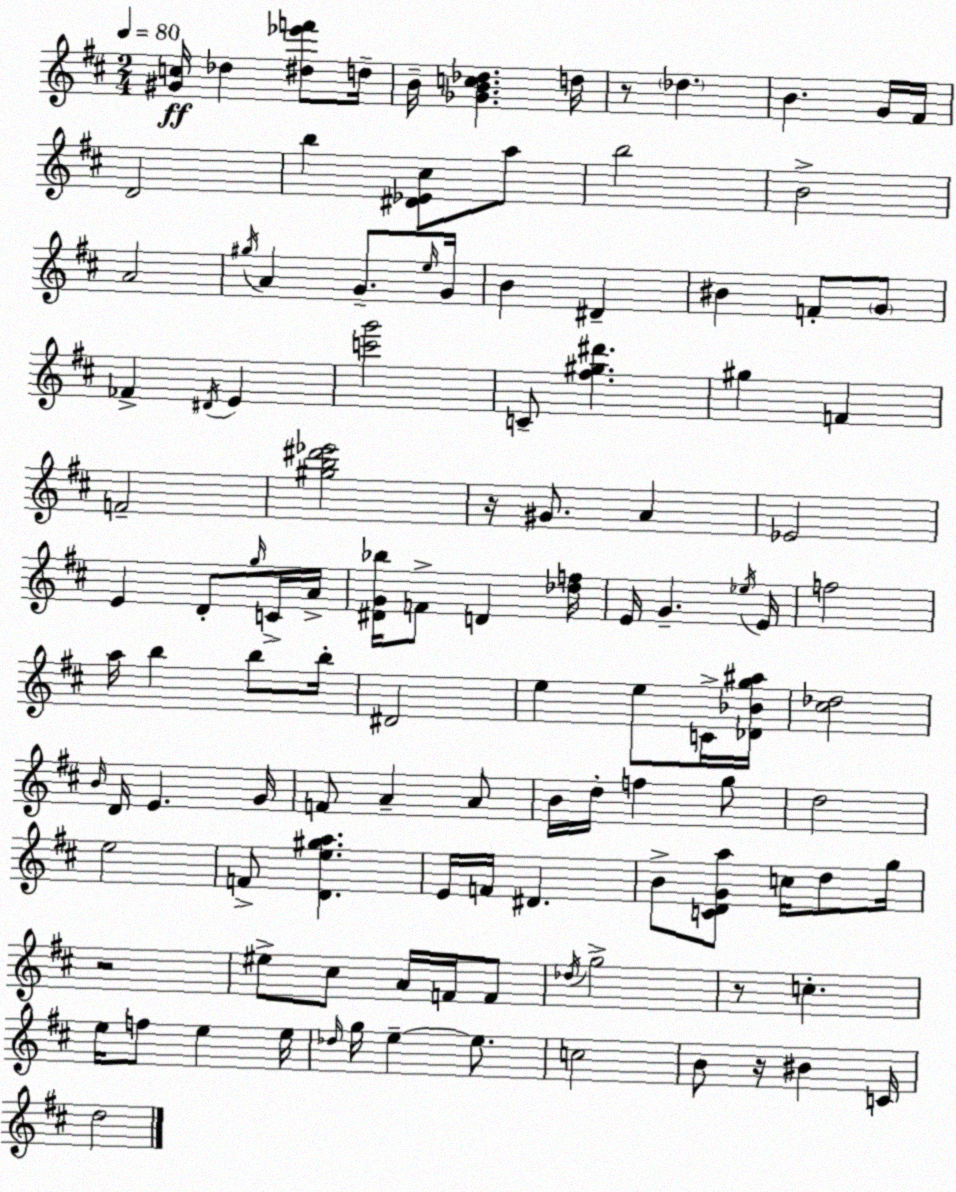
X:1
T:
M:2/4
L:1/8
Q:1/4=80
K:D
!ff![^G=c]/2 _d2 [^d_e'=f'] !tenuto!=d/2 | !tenuto!B/2 [_GB=c_d]3 =d/2 | z _d3 | B3 G/2 F/2 |
D4 | b2 [^D_Ec] a | b4 | !accent!B4 |
A4 | {/^g/2} A2 !tenuto!=G3/2 {e/2} =G/2 | B2 !tenuto!^D2 | ^B2 .=F G |
!accent!_F2 {/^D/2} E2 | [=c'g']4 | !tenuto!=C [f^g^d']3 | ^g2 =F2 |
!tenuto!=F4 | [^gb^d'_e']4 | z/2 ^G3/2 A2 | _E4 |
E2 .D {g/2} !accent!=C/2 !accent!A/2 | [^DG_b]/2 !accent!=F =D2 [_d=f]/2 | E/2 !tenuto!G3 {/_e/2} =E/2 | =f4 |
a/2 b2 b .b/2 | ^D4 | e2 e !accent!=C/2 [_D_Bg^a]/2 | [c_d]4 |
{B/2} D/2 E3 G/2 | =F !tenuto!A2 A | B/2 .d/2 =f2 g | d4 |
e4 | !accent!=F [De^ga]3 | E/2 =F/2 ^D3 | !accent!B [=CDGa] =c/2 d g/2 |
z4 | !accent!^e c A/2 =F/2 =F | {/_d/2} !accent!g4 | z .=c3 |
e/2 =f e2 e/2 | {_d/2} g/2 !tenuto!e2- e3/2 | =c4 | B z/2 ^B2 =C/2 |
d4 |]